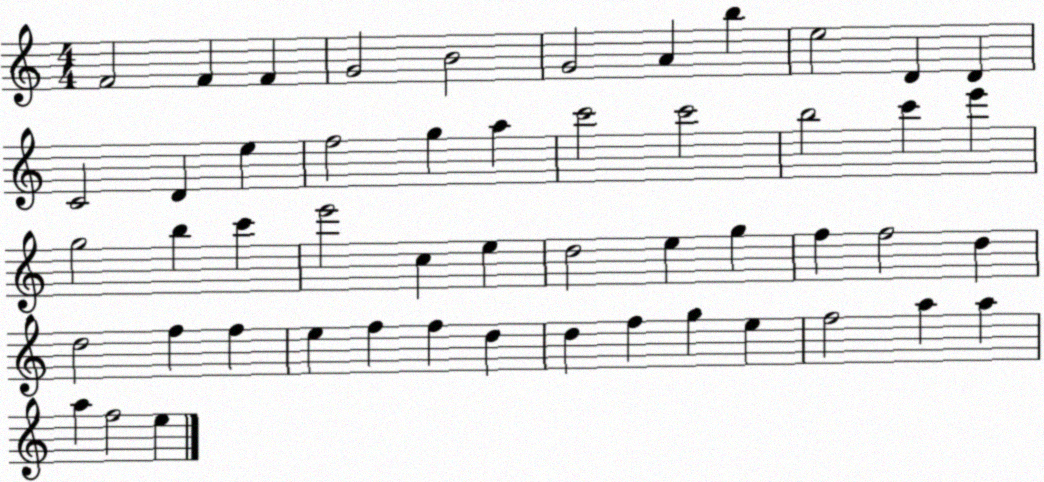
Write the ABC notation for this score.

X:1
T:
M:4/4
L:1/8
K:C
F4 F2 F2 | G4 B4 | G4 A2 b2 | e4 D2 D2 |
C4 D2 e2 | f4 g2 a2 | c'4 c'4 | b4 c'2 e'2 |
g4 b2 c'2 | e'4 c2 e2 | d4 e2 g2 | f2 f4 d2 |
d4 f2 f2 | e2 f2 f2 d2 | d2 f2 g2 e2 | f4 a2 a2 |
a2 f4 e2 |]